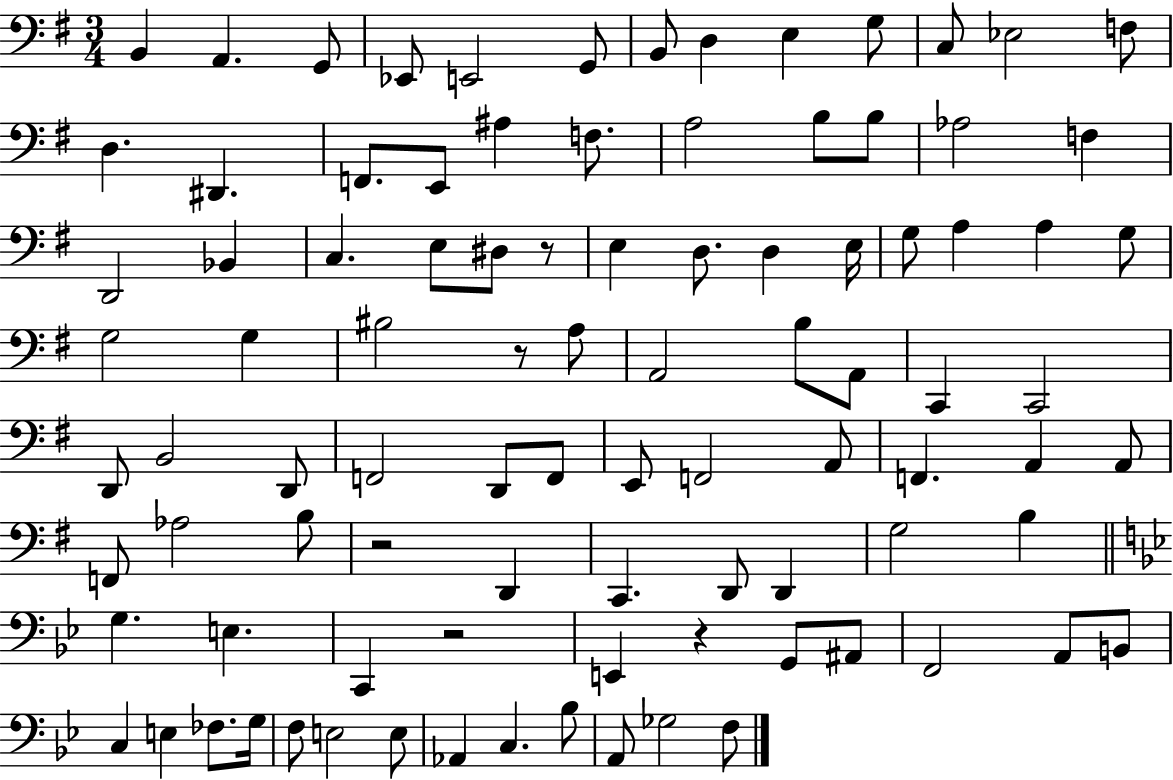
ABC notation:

X:1
T:
M:3/4
L:1/8
K:G clef=bass
B,,2 A,,3 G,, | _E,, =E,,4 G,, | B,, D,2 E,2 G, | C, _E,4 =F, |
D,3 ^D,,3 | =F,,3/2 E,, ^A,2 =F,3/2 | A,4 B, B, | _A,4 =F,2 |
D,,4 _B,,2 | C,3 E, ^D, z | E,2 D,3/2 D,2 E,/2 | G, A,2 A,2 G, |
G,4 G,2 | ^B,4 z A, | A,,4 B, A,, | C,,2 C,,4 |
D,, B,,4 D,, | =F,,4 D,, =F,, | E,, =F,,4 A,, | =F,,3 A,,2 A,, |
=F,, _A,4 B, | z4 D,,2 | C,,3 D,, D,,2 | G,4 B,2 ||
K:Bb clef=bass
G,3 =E,3 | C,,2 z4 | =E,,2 z2 G,, ^A,, | F,,4 A,, =B,, |
C,2 =E,2 _F,3/2 G,/2 | F, =E,4 =E, | _A,,2 C,3 B, | A,, _G,4 F, |]